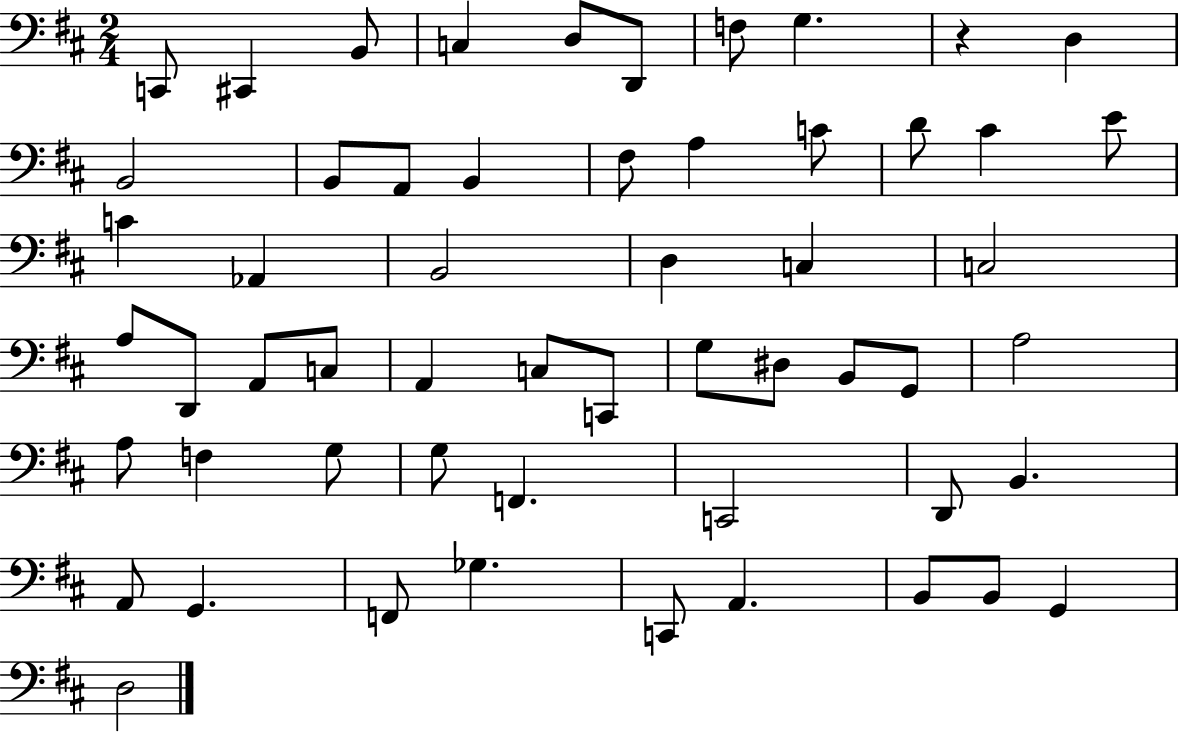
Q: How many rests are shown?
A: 1